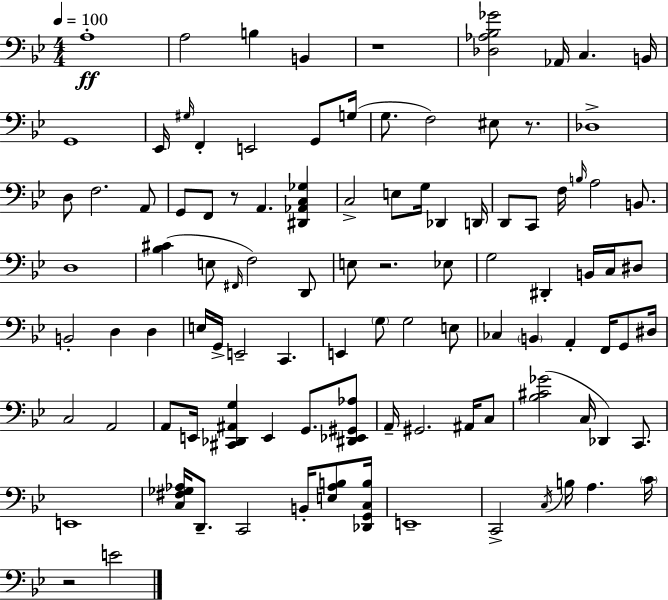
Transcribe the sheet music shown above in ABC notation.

X:1
T:
M:4/4
L:1/8
Q:1/4=100
K:Bb clef=bass
!ff!.A,8 | A,4 =B,2 =B,,2 | z8 | [_D,_A,B,_G]4 _A,,/2 C,3 =B,,/2 |
G,,8 | E,,/2 {^G,/2} .F,,2 =E,,4 =G,, (=G,/2 | G,3/2 F,4) ^E, z3/2 | !accent!_D,8 |
D, F,6 A,, | G,, F,, z A,,3 [^D,,_A,,C,_G,]2 | !accent!C,4 =E, G,/2 _D,,2 =D,,/2 | D,, C,, F,/2 {=B,/2} A,4 =B,,3/2 |
D,8 | ([B,^C]2 =E, {^F,,/2} =F,4) D,, | =E, z6 _E, | G,4 .^D,,2 =B,,/2 C,/2 ^D, |
.=B,,4 D,2 D,2 | =E,/2 !accent!G,,/2 !tenuto!=E,,4 C,,3 | =E,,2 G, G,4 =E, | _C,2 =B,,2 .A,,2 F,,/2 G,, ^D,/2 |
C,4 A,,4 | A,, =E,,/2 [^C,,_D,,^A,,G,]2 =E,,2 G,,3/2 [^D,,_E,,^G,,_A,] | !tenuto!A,,/2 ^G,,6 ^A,,/2 C, | ([B,^C_G]4 =C,/2 _D,,2) =C,,3/2 |
=E,,8 | [C,^F,_G,_A,]/2 !tenuto!D,,3/2 C,,4 .=B,,/2 [=E,_A,=B,] [_D,,=G,,C,=B,]/2 | !tenuto!=E,,8 | !accent!C,,4 {/C,/2} =B,/2 A,3 C/2 |
z4 =E4 |]